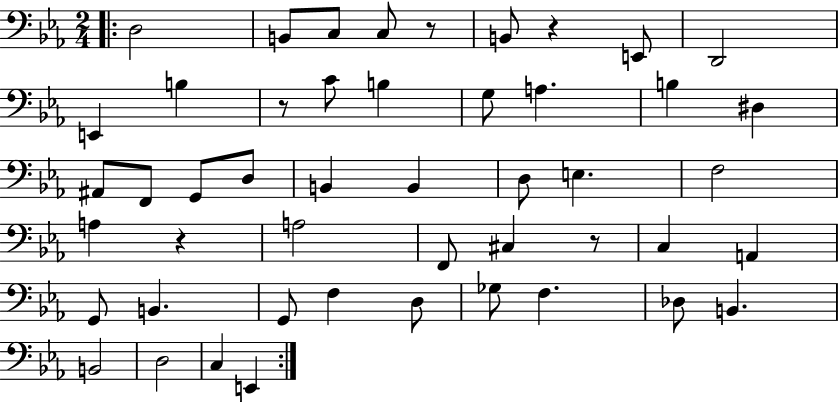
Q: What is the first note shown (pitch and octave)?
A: D3